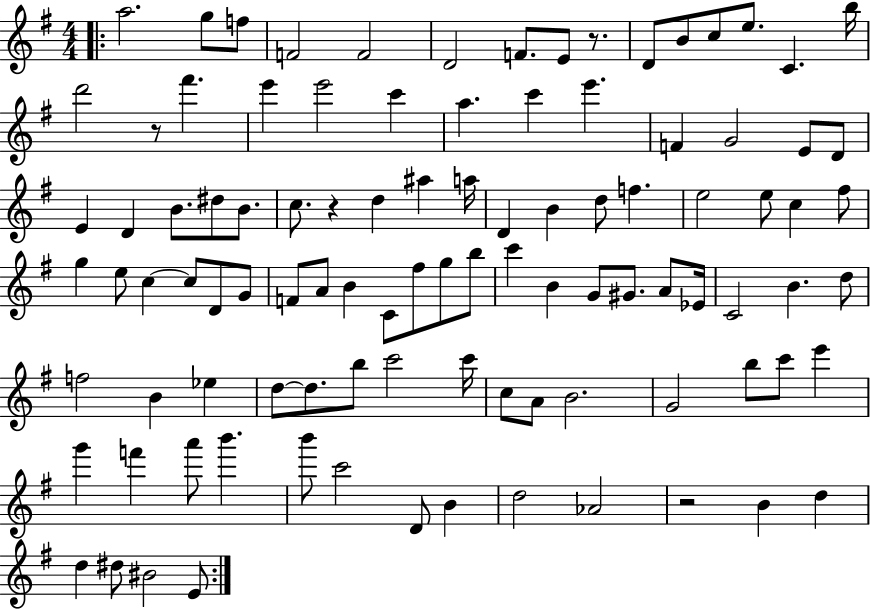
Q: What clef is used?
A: treble